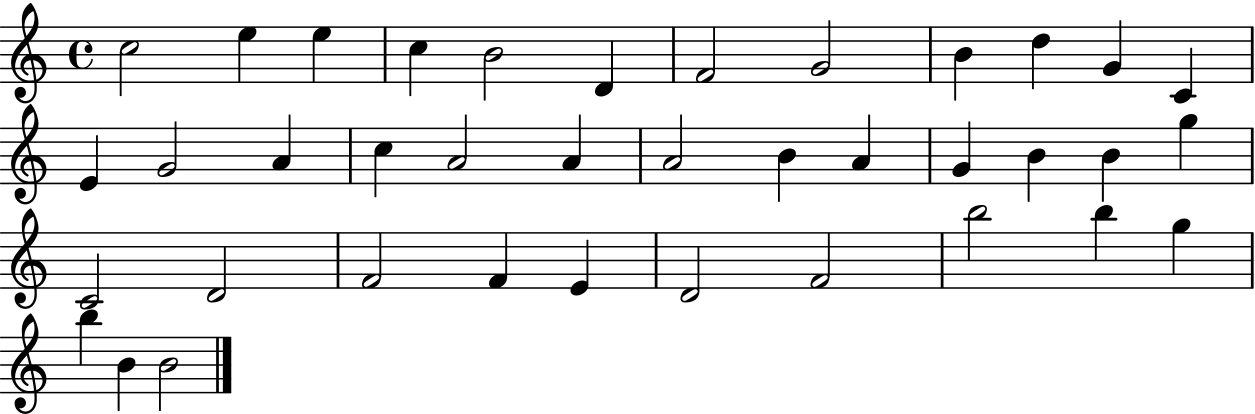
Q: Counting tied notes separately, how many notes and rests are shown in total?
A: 38